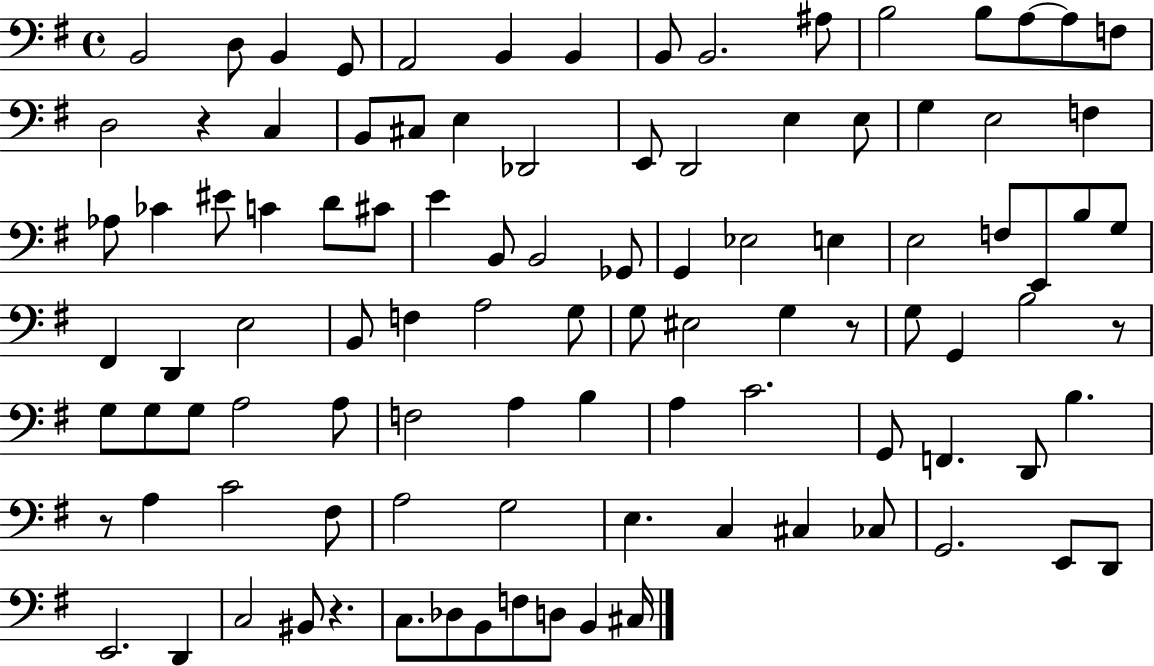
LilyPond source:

{
  \clef bass
  \time 4/4
  \defaultTimeSignature
  \key g \major
  b,2 d8 b,4 g,8 | a,2 b,4 b,4 | b,8 b,2. ais8 | b2 b8 a8~ a8 f8 | \break d2 r4 c4 | b,8 cis8 e4 des,2 | e,8 d,2 e4 e8 | g4 e2 f4 | \break aes8 ces'4 eis'8 c'4 d'8 cis'8 | e'4 b,8 b,2 ges,8 | g,4 ees2 e4 | e2 f8 e,8 b8 g8 | \break fis,4 d,4 e2 | b,8 f4 a2 g8 | g8 eis2 g4 r8 | g8 g,4 b2 r8 | \break g8 g8 g8 a2 a8 | f2 a4 b4 | a4 c'2. | g,8 f,4. d,8 b4. | \break r8 a4 c'2 fis8 | a2 g2 | e4. c4 cis4 ces8 | g,2. e,8 d,8 | \break e,2. d,4 | c2 bis,8 r4. | c8. des8 b,8 f8 d8 b,4 cis16 | \bar "|."
}